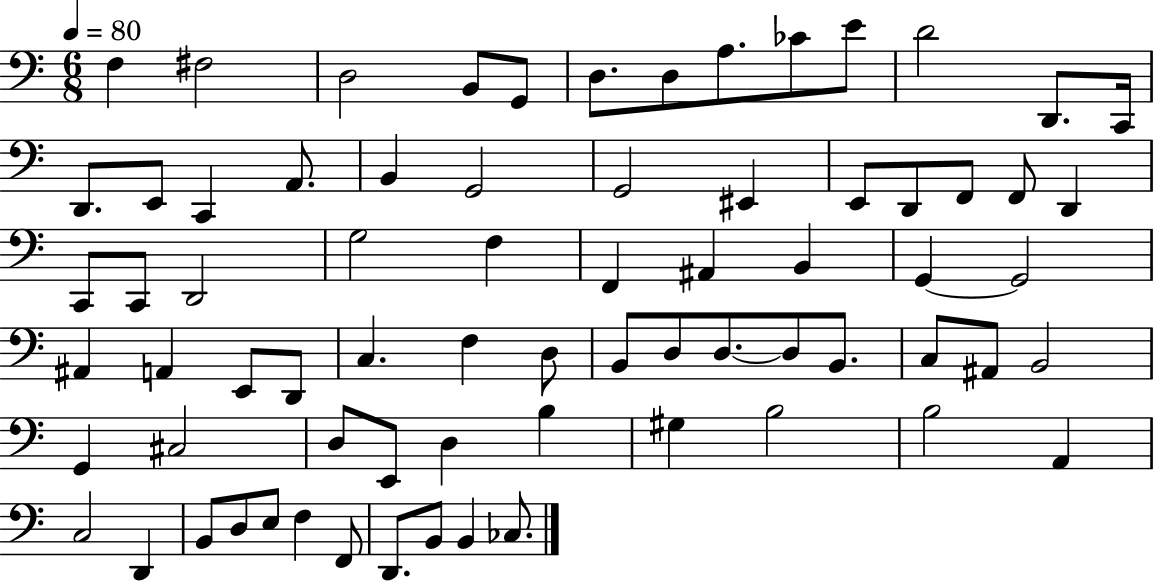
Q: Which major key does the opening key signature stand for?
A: C major